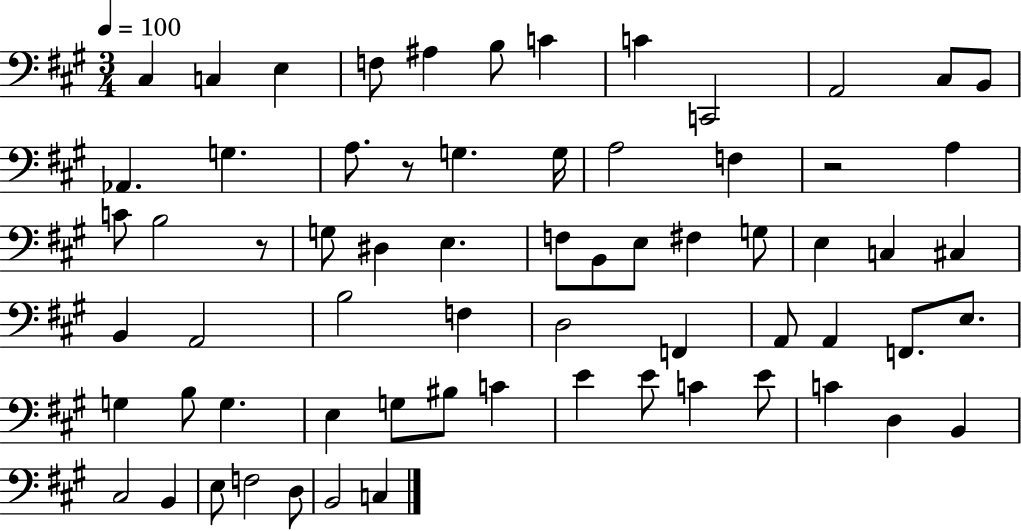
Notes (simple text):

C#3/q C3/q E3/q F3/e A#3/q B3/e C4/q C4/q C2/h A2/h C#3/e B2/e Ab2/q. G3/q. A3/e. R/e G3/q. G3/s A3/h F3/q R/h A3/q C4/e B3/h R/e G3/e D#3/q E3/q. F3/e B2/e E3/e F#3/q G3/e E3/q C3/q C#3/q B2/q A2/h B3/h F3/q D3/h F2/q A2/e A2/q F2/e. E3/e. G3/q B3/e G3/q. E3/q G3/e B#3/e C4/q E4/q E4/e C4/q E4/e C4/q D3/q B2/q C#3/h B2/q E3/e F3/h D3/e B2/h C3/q